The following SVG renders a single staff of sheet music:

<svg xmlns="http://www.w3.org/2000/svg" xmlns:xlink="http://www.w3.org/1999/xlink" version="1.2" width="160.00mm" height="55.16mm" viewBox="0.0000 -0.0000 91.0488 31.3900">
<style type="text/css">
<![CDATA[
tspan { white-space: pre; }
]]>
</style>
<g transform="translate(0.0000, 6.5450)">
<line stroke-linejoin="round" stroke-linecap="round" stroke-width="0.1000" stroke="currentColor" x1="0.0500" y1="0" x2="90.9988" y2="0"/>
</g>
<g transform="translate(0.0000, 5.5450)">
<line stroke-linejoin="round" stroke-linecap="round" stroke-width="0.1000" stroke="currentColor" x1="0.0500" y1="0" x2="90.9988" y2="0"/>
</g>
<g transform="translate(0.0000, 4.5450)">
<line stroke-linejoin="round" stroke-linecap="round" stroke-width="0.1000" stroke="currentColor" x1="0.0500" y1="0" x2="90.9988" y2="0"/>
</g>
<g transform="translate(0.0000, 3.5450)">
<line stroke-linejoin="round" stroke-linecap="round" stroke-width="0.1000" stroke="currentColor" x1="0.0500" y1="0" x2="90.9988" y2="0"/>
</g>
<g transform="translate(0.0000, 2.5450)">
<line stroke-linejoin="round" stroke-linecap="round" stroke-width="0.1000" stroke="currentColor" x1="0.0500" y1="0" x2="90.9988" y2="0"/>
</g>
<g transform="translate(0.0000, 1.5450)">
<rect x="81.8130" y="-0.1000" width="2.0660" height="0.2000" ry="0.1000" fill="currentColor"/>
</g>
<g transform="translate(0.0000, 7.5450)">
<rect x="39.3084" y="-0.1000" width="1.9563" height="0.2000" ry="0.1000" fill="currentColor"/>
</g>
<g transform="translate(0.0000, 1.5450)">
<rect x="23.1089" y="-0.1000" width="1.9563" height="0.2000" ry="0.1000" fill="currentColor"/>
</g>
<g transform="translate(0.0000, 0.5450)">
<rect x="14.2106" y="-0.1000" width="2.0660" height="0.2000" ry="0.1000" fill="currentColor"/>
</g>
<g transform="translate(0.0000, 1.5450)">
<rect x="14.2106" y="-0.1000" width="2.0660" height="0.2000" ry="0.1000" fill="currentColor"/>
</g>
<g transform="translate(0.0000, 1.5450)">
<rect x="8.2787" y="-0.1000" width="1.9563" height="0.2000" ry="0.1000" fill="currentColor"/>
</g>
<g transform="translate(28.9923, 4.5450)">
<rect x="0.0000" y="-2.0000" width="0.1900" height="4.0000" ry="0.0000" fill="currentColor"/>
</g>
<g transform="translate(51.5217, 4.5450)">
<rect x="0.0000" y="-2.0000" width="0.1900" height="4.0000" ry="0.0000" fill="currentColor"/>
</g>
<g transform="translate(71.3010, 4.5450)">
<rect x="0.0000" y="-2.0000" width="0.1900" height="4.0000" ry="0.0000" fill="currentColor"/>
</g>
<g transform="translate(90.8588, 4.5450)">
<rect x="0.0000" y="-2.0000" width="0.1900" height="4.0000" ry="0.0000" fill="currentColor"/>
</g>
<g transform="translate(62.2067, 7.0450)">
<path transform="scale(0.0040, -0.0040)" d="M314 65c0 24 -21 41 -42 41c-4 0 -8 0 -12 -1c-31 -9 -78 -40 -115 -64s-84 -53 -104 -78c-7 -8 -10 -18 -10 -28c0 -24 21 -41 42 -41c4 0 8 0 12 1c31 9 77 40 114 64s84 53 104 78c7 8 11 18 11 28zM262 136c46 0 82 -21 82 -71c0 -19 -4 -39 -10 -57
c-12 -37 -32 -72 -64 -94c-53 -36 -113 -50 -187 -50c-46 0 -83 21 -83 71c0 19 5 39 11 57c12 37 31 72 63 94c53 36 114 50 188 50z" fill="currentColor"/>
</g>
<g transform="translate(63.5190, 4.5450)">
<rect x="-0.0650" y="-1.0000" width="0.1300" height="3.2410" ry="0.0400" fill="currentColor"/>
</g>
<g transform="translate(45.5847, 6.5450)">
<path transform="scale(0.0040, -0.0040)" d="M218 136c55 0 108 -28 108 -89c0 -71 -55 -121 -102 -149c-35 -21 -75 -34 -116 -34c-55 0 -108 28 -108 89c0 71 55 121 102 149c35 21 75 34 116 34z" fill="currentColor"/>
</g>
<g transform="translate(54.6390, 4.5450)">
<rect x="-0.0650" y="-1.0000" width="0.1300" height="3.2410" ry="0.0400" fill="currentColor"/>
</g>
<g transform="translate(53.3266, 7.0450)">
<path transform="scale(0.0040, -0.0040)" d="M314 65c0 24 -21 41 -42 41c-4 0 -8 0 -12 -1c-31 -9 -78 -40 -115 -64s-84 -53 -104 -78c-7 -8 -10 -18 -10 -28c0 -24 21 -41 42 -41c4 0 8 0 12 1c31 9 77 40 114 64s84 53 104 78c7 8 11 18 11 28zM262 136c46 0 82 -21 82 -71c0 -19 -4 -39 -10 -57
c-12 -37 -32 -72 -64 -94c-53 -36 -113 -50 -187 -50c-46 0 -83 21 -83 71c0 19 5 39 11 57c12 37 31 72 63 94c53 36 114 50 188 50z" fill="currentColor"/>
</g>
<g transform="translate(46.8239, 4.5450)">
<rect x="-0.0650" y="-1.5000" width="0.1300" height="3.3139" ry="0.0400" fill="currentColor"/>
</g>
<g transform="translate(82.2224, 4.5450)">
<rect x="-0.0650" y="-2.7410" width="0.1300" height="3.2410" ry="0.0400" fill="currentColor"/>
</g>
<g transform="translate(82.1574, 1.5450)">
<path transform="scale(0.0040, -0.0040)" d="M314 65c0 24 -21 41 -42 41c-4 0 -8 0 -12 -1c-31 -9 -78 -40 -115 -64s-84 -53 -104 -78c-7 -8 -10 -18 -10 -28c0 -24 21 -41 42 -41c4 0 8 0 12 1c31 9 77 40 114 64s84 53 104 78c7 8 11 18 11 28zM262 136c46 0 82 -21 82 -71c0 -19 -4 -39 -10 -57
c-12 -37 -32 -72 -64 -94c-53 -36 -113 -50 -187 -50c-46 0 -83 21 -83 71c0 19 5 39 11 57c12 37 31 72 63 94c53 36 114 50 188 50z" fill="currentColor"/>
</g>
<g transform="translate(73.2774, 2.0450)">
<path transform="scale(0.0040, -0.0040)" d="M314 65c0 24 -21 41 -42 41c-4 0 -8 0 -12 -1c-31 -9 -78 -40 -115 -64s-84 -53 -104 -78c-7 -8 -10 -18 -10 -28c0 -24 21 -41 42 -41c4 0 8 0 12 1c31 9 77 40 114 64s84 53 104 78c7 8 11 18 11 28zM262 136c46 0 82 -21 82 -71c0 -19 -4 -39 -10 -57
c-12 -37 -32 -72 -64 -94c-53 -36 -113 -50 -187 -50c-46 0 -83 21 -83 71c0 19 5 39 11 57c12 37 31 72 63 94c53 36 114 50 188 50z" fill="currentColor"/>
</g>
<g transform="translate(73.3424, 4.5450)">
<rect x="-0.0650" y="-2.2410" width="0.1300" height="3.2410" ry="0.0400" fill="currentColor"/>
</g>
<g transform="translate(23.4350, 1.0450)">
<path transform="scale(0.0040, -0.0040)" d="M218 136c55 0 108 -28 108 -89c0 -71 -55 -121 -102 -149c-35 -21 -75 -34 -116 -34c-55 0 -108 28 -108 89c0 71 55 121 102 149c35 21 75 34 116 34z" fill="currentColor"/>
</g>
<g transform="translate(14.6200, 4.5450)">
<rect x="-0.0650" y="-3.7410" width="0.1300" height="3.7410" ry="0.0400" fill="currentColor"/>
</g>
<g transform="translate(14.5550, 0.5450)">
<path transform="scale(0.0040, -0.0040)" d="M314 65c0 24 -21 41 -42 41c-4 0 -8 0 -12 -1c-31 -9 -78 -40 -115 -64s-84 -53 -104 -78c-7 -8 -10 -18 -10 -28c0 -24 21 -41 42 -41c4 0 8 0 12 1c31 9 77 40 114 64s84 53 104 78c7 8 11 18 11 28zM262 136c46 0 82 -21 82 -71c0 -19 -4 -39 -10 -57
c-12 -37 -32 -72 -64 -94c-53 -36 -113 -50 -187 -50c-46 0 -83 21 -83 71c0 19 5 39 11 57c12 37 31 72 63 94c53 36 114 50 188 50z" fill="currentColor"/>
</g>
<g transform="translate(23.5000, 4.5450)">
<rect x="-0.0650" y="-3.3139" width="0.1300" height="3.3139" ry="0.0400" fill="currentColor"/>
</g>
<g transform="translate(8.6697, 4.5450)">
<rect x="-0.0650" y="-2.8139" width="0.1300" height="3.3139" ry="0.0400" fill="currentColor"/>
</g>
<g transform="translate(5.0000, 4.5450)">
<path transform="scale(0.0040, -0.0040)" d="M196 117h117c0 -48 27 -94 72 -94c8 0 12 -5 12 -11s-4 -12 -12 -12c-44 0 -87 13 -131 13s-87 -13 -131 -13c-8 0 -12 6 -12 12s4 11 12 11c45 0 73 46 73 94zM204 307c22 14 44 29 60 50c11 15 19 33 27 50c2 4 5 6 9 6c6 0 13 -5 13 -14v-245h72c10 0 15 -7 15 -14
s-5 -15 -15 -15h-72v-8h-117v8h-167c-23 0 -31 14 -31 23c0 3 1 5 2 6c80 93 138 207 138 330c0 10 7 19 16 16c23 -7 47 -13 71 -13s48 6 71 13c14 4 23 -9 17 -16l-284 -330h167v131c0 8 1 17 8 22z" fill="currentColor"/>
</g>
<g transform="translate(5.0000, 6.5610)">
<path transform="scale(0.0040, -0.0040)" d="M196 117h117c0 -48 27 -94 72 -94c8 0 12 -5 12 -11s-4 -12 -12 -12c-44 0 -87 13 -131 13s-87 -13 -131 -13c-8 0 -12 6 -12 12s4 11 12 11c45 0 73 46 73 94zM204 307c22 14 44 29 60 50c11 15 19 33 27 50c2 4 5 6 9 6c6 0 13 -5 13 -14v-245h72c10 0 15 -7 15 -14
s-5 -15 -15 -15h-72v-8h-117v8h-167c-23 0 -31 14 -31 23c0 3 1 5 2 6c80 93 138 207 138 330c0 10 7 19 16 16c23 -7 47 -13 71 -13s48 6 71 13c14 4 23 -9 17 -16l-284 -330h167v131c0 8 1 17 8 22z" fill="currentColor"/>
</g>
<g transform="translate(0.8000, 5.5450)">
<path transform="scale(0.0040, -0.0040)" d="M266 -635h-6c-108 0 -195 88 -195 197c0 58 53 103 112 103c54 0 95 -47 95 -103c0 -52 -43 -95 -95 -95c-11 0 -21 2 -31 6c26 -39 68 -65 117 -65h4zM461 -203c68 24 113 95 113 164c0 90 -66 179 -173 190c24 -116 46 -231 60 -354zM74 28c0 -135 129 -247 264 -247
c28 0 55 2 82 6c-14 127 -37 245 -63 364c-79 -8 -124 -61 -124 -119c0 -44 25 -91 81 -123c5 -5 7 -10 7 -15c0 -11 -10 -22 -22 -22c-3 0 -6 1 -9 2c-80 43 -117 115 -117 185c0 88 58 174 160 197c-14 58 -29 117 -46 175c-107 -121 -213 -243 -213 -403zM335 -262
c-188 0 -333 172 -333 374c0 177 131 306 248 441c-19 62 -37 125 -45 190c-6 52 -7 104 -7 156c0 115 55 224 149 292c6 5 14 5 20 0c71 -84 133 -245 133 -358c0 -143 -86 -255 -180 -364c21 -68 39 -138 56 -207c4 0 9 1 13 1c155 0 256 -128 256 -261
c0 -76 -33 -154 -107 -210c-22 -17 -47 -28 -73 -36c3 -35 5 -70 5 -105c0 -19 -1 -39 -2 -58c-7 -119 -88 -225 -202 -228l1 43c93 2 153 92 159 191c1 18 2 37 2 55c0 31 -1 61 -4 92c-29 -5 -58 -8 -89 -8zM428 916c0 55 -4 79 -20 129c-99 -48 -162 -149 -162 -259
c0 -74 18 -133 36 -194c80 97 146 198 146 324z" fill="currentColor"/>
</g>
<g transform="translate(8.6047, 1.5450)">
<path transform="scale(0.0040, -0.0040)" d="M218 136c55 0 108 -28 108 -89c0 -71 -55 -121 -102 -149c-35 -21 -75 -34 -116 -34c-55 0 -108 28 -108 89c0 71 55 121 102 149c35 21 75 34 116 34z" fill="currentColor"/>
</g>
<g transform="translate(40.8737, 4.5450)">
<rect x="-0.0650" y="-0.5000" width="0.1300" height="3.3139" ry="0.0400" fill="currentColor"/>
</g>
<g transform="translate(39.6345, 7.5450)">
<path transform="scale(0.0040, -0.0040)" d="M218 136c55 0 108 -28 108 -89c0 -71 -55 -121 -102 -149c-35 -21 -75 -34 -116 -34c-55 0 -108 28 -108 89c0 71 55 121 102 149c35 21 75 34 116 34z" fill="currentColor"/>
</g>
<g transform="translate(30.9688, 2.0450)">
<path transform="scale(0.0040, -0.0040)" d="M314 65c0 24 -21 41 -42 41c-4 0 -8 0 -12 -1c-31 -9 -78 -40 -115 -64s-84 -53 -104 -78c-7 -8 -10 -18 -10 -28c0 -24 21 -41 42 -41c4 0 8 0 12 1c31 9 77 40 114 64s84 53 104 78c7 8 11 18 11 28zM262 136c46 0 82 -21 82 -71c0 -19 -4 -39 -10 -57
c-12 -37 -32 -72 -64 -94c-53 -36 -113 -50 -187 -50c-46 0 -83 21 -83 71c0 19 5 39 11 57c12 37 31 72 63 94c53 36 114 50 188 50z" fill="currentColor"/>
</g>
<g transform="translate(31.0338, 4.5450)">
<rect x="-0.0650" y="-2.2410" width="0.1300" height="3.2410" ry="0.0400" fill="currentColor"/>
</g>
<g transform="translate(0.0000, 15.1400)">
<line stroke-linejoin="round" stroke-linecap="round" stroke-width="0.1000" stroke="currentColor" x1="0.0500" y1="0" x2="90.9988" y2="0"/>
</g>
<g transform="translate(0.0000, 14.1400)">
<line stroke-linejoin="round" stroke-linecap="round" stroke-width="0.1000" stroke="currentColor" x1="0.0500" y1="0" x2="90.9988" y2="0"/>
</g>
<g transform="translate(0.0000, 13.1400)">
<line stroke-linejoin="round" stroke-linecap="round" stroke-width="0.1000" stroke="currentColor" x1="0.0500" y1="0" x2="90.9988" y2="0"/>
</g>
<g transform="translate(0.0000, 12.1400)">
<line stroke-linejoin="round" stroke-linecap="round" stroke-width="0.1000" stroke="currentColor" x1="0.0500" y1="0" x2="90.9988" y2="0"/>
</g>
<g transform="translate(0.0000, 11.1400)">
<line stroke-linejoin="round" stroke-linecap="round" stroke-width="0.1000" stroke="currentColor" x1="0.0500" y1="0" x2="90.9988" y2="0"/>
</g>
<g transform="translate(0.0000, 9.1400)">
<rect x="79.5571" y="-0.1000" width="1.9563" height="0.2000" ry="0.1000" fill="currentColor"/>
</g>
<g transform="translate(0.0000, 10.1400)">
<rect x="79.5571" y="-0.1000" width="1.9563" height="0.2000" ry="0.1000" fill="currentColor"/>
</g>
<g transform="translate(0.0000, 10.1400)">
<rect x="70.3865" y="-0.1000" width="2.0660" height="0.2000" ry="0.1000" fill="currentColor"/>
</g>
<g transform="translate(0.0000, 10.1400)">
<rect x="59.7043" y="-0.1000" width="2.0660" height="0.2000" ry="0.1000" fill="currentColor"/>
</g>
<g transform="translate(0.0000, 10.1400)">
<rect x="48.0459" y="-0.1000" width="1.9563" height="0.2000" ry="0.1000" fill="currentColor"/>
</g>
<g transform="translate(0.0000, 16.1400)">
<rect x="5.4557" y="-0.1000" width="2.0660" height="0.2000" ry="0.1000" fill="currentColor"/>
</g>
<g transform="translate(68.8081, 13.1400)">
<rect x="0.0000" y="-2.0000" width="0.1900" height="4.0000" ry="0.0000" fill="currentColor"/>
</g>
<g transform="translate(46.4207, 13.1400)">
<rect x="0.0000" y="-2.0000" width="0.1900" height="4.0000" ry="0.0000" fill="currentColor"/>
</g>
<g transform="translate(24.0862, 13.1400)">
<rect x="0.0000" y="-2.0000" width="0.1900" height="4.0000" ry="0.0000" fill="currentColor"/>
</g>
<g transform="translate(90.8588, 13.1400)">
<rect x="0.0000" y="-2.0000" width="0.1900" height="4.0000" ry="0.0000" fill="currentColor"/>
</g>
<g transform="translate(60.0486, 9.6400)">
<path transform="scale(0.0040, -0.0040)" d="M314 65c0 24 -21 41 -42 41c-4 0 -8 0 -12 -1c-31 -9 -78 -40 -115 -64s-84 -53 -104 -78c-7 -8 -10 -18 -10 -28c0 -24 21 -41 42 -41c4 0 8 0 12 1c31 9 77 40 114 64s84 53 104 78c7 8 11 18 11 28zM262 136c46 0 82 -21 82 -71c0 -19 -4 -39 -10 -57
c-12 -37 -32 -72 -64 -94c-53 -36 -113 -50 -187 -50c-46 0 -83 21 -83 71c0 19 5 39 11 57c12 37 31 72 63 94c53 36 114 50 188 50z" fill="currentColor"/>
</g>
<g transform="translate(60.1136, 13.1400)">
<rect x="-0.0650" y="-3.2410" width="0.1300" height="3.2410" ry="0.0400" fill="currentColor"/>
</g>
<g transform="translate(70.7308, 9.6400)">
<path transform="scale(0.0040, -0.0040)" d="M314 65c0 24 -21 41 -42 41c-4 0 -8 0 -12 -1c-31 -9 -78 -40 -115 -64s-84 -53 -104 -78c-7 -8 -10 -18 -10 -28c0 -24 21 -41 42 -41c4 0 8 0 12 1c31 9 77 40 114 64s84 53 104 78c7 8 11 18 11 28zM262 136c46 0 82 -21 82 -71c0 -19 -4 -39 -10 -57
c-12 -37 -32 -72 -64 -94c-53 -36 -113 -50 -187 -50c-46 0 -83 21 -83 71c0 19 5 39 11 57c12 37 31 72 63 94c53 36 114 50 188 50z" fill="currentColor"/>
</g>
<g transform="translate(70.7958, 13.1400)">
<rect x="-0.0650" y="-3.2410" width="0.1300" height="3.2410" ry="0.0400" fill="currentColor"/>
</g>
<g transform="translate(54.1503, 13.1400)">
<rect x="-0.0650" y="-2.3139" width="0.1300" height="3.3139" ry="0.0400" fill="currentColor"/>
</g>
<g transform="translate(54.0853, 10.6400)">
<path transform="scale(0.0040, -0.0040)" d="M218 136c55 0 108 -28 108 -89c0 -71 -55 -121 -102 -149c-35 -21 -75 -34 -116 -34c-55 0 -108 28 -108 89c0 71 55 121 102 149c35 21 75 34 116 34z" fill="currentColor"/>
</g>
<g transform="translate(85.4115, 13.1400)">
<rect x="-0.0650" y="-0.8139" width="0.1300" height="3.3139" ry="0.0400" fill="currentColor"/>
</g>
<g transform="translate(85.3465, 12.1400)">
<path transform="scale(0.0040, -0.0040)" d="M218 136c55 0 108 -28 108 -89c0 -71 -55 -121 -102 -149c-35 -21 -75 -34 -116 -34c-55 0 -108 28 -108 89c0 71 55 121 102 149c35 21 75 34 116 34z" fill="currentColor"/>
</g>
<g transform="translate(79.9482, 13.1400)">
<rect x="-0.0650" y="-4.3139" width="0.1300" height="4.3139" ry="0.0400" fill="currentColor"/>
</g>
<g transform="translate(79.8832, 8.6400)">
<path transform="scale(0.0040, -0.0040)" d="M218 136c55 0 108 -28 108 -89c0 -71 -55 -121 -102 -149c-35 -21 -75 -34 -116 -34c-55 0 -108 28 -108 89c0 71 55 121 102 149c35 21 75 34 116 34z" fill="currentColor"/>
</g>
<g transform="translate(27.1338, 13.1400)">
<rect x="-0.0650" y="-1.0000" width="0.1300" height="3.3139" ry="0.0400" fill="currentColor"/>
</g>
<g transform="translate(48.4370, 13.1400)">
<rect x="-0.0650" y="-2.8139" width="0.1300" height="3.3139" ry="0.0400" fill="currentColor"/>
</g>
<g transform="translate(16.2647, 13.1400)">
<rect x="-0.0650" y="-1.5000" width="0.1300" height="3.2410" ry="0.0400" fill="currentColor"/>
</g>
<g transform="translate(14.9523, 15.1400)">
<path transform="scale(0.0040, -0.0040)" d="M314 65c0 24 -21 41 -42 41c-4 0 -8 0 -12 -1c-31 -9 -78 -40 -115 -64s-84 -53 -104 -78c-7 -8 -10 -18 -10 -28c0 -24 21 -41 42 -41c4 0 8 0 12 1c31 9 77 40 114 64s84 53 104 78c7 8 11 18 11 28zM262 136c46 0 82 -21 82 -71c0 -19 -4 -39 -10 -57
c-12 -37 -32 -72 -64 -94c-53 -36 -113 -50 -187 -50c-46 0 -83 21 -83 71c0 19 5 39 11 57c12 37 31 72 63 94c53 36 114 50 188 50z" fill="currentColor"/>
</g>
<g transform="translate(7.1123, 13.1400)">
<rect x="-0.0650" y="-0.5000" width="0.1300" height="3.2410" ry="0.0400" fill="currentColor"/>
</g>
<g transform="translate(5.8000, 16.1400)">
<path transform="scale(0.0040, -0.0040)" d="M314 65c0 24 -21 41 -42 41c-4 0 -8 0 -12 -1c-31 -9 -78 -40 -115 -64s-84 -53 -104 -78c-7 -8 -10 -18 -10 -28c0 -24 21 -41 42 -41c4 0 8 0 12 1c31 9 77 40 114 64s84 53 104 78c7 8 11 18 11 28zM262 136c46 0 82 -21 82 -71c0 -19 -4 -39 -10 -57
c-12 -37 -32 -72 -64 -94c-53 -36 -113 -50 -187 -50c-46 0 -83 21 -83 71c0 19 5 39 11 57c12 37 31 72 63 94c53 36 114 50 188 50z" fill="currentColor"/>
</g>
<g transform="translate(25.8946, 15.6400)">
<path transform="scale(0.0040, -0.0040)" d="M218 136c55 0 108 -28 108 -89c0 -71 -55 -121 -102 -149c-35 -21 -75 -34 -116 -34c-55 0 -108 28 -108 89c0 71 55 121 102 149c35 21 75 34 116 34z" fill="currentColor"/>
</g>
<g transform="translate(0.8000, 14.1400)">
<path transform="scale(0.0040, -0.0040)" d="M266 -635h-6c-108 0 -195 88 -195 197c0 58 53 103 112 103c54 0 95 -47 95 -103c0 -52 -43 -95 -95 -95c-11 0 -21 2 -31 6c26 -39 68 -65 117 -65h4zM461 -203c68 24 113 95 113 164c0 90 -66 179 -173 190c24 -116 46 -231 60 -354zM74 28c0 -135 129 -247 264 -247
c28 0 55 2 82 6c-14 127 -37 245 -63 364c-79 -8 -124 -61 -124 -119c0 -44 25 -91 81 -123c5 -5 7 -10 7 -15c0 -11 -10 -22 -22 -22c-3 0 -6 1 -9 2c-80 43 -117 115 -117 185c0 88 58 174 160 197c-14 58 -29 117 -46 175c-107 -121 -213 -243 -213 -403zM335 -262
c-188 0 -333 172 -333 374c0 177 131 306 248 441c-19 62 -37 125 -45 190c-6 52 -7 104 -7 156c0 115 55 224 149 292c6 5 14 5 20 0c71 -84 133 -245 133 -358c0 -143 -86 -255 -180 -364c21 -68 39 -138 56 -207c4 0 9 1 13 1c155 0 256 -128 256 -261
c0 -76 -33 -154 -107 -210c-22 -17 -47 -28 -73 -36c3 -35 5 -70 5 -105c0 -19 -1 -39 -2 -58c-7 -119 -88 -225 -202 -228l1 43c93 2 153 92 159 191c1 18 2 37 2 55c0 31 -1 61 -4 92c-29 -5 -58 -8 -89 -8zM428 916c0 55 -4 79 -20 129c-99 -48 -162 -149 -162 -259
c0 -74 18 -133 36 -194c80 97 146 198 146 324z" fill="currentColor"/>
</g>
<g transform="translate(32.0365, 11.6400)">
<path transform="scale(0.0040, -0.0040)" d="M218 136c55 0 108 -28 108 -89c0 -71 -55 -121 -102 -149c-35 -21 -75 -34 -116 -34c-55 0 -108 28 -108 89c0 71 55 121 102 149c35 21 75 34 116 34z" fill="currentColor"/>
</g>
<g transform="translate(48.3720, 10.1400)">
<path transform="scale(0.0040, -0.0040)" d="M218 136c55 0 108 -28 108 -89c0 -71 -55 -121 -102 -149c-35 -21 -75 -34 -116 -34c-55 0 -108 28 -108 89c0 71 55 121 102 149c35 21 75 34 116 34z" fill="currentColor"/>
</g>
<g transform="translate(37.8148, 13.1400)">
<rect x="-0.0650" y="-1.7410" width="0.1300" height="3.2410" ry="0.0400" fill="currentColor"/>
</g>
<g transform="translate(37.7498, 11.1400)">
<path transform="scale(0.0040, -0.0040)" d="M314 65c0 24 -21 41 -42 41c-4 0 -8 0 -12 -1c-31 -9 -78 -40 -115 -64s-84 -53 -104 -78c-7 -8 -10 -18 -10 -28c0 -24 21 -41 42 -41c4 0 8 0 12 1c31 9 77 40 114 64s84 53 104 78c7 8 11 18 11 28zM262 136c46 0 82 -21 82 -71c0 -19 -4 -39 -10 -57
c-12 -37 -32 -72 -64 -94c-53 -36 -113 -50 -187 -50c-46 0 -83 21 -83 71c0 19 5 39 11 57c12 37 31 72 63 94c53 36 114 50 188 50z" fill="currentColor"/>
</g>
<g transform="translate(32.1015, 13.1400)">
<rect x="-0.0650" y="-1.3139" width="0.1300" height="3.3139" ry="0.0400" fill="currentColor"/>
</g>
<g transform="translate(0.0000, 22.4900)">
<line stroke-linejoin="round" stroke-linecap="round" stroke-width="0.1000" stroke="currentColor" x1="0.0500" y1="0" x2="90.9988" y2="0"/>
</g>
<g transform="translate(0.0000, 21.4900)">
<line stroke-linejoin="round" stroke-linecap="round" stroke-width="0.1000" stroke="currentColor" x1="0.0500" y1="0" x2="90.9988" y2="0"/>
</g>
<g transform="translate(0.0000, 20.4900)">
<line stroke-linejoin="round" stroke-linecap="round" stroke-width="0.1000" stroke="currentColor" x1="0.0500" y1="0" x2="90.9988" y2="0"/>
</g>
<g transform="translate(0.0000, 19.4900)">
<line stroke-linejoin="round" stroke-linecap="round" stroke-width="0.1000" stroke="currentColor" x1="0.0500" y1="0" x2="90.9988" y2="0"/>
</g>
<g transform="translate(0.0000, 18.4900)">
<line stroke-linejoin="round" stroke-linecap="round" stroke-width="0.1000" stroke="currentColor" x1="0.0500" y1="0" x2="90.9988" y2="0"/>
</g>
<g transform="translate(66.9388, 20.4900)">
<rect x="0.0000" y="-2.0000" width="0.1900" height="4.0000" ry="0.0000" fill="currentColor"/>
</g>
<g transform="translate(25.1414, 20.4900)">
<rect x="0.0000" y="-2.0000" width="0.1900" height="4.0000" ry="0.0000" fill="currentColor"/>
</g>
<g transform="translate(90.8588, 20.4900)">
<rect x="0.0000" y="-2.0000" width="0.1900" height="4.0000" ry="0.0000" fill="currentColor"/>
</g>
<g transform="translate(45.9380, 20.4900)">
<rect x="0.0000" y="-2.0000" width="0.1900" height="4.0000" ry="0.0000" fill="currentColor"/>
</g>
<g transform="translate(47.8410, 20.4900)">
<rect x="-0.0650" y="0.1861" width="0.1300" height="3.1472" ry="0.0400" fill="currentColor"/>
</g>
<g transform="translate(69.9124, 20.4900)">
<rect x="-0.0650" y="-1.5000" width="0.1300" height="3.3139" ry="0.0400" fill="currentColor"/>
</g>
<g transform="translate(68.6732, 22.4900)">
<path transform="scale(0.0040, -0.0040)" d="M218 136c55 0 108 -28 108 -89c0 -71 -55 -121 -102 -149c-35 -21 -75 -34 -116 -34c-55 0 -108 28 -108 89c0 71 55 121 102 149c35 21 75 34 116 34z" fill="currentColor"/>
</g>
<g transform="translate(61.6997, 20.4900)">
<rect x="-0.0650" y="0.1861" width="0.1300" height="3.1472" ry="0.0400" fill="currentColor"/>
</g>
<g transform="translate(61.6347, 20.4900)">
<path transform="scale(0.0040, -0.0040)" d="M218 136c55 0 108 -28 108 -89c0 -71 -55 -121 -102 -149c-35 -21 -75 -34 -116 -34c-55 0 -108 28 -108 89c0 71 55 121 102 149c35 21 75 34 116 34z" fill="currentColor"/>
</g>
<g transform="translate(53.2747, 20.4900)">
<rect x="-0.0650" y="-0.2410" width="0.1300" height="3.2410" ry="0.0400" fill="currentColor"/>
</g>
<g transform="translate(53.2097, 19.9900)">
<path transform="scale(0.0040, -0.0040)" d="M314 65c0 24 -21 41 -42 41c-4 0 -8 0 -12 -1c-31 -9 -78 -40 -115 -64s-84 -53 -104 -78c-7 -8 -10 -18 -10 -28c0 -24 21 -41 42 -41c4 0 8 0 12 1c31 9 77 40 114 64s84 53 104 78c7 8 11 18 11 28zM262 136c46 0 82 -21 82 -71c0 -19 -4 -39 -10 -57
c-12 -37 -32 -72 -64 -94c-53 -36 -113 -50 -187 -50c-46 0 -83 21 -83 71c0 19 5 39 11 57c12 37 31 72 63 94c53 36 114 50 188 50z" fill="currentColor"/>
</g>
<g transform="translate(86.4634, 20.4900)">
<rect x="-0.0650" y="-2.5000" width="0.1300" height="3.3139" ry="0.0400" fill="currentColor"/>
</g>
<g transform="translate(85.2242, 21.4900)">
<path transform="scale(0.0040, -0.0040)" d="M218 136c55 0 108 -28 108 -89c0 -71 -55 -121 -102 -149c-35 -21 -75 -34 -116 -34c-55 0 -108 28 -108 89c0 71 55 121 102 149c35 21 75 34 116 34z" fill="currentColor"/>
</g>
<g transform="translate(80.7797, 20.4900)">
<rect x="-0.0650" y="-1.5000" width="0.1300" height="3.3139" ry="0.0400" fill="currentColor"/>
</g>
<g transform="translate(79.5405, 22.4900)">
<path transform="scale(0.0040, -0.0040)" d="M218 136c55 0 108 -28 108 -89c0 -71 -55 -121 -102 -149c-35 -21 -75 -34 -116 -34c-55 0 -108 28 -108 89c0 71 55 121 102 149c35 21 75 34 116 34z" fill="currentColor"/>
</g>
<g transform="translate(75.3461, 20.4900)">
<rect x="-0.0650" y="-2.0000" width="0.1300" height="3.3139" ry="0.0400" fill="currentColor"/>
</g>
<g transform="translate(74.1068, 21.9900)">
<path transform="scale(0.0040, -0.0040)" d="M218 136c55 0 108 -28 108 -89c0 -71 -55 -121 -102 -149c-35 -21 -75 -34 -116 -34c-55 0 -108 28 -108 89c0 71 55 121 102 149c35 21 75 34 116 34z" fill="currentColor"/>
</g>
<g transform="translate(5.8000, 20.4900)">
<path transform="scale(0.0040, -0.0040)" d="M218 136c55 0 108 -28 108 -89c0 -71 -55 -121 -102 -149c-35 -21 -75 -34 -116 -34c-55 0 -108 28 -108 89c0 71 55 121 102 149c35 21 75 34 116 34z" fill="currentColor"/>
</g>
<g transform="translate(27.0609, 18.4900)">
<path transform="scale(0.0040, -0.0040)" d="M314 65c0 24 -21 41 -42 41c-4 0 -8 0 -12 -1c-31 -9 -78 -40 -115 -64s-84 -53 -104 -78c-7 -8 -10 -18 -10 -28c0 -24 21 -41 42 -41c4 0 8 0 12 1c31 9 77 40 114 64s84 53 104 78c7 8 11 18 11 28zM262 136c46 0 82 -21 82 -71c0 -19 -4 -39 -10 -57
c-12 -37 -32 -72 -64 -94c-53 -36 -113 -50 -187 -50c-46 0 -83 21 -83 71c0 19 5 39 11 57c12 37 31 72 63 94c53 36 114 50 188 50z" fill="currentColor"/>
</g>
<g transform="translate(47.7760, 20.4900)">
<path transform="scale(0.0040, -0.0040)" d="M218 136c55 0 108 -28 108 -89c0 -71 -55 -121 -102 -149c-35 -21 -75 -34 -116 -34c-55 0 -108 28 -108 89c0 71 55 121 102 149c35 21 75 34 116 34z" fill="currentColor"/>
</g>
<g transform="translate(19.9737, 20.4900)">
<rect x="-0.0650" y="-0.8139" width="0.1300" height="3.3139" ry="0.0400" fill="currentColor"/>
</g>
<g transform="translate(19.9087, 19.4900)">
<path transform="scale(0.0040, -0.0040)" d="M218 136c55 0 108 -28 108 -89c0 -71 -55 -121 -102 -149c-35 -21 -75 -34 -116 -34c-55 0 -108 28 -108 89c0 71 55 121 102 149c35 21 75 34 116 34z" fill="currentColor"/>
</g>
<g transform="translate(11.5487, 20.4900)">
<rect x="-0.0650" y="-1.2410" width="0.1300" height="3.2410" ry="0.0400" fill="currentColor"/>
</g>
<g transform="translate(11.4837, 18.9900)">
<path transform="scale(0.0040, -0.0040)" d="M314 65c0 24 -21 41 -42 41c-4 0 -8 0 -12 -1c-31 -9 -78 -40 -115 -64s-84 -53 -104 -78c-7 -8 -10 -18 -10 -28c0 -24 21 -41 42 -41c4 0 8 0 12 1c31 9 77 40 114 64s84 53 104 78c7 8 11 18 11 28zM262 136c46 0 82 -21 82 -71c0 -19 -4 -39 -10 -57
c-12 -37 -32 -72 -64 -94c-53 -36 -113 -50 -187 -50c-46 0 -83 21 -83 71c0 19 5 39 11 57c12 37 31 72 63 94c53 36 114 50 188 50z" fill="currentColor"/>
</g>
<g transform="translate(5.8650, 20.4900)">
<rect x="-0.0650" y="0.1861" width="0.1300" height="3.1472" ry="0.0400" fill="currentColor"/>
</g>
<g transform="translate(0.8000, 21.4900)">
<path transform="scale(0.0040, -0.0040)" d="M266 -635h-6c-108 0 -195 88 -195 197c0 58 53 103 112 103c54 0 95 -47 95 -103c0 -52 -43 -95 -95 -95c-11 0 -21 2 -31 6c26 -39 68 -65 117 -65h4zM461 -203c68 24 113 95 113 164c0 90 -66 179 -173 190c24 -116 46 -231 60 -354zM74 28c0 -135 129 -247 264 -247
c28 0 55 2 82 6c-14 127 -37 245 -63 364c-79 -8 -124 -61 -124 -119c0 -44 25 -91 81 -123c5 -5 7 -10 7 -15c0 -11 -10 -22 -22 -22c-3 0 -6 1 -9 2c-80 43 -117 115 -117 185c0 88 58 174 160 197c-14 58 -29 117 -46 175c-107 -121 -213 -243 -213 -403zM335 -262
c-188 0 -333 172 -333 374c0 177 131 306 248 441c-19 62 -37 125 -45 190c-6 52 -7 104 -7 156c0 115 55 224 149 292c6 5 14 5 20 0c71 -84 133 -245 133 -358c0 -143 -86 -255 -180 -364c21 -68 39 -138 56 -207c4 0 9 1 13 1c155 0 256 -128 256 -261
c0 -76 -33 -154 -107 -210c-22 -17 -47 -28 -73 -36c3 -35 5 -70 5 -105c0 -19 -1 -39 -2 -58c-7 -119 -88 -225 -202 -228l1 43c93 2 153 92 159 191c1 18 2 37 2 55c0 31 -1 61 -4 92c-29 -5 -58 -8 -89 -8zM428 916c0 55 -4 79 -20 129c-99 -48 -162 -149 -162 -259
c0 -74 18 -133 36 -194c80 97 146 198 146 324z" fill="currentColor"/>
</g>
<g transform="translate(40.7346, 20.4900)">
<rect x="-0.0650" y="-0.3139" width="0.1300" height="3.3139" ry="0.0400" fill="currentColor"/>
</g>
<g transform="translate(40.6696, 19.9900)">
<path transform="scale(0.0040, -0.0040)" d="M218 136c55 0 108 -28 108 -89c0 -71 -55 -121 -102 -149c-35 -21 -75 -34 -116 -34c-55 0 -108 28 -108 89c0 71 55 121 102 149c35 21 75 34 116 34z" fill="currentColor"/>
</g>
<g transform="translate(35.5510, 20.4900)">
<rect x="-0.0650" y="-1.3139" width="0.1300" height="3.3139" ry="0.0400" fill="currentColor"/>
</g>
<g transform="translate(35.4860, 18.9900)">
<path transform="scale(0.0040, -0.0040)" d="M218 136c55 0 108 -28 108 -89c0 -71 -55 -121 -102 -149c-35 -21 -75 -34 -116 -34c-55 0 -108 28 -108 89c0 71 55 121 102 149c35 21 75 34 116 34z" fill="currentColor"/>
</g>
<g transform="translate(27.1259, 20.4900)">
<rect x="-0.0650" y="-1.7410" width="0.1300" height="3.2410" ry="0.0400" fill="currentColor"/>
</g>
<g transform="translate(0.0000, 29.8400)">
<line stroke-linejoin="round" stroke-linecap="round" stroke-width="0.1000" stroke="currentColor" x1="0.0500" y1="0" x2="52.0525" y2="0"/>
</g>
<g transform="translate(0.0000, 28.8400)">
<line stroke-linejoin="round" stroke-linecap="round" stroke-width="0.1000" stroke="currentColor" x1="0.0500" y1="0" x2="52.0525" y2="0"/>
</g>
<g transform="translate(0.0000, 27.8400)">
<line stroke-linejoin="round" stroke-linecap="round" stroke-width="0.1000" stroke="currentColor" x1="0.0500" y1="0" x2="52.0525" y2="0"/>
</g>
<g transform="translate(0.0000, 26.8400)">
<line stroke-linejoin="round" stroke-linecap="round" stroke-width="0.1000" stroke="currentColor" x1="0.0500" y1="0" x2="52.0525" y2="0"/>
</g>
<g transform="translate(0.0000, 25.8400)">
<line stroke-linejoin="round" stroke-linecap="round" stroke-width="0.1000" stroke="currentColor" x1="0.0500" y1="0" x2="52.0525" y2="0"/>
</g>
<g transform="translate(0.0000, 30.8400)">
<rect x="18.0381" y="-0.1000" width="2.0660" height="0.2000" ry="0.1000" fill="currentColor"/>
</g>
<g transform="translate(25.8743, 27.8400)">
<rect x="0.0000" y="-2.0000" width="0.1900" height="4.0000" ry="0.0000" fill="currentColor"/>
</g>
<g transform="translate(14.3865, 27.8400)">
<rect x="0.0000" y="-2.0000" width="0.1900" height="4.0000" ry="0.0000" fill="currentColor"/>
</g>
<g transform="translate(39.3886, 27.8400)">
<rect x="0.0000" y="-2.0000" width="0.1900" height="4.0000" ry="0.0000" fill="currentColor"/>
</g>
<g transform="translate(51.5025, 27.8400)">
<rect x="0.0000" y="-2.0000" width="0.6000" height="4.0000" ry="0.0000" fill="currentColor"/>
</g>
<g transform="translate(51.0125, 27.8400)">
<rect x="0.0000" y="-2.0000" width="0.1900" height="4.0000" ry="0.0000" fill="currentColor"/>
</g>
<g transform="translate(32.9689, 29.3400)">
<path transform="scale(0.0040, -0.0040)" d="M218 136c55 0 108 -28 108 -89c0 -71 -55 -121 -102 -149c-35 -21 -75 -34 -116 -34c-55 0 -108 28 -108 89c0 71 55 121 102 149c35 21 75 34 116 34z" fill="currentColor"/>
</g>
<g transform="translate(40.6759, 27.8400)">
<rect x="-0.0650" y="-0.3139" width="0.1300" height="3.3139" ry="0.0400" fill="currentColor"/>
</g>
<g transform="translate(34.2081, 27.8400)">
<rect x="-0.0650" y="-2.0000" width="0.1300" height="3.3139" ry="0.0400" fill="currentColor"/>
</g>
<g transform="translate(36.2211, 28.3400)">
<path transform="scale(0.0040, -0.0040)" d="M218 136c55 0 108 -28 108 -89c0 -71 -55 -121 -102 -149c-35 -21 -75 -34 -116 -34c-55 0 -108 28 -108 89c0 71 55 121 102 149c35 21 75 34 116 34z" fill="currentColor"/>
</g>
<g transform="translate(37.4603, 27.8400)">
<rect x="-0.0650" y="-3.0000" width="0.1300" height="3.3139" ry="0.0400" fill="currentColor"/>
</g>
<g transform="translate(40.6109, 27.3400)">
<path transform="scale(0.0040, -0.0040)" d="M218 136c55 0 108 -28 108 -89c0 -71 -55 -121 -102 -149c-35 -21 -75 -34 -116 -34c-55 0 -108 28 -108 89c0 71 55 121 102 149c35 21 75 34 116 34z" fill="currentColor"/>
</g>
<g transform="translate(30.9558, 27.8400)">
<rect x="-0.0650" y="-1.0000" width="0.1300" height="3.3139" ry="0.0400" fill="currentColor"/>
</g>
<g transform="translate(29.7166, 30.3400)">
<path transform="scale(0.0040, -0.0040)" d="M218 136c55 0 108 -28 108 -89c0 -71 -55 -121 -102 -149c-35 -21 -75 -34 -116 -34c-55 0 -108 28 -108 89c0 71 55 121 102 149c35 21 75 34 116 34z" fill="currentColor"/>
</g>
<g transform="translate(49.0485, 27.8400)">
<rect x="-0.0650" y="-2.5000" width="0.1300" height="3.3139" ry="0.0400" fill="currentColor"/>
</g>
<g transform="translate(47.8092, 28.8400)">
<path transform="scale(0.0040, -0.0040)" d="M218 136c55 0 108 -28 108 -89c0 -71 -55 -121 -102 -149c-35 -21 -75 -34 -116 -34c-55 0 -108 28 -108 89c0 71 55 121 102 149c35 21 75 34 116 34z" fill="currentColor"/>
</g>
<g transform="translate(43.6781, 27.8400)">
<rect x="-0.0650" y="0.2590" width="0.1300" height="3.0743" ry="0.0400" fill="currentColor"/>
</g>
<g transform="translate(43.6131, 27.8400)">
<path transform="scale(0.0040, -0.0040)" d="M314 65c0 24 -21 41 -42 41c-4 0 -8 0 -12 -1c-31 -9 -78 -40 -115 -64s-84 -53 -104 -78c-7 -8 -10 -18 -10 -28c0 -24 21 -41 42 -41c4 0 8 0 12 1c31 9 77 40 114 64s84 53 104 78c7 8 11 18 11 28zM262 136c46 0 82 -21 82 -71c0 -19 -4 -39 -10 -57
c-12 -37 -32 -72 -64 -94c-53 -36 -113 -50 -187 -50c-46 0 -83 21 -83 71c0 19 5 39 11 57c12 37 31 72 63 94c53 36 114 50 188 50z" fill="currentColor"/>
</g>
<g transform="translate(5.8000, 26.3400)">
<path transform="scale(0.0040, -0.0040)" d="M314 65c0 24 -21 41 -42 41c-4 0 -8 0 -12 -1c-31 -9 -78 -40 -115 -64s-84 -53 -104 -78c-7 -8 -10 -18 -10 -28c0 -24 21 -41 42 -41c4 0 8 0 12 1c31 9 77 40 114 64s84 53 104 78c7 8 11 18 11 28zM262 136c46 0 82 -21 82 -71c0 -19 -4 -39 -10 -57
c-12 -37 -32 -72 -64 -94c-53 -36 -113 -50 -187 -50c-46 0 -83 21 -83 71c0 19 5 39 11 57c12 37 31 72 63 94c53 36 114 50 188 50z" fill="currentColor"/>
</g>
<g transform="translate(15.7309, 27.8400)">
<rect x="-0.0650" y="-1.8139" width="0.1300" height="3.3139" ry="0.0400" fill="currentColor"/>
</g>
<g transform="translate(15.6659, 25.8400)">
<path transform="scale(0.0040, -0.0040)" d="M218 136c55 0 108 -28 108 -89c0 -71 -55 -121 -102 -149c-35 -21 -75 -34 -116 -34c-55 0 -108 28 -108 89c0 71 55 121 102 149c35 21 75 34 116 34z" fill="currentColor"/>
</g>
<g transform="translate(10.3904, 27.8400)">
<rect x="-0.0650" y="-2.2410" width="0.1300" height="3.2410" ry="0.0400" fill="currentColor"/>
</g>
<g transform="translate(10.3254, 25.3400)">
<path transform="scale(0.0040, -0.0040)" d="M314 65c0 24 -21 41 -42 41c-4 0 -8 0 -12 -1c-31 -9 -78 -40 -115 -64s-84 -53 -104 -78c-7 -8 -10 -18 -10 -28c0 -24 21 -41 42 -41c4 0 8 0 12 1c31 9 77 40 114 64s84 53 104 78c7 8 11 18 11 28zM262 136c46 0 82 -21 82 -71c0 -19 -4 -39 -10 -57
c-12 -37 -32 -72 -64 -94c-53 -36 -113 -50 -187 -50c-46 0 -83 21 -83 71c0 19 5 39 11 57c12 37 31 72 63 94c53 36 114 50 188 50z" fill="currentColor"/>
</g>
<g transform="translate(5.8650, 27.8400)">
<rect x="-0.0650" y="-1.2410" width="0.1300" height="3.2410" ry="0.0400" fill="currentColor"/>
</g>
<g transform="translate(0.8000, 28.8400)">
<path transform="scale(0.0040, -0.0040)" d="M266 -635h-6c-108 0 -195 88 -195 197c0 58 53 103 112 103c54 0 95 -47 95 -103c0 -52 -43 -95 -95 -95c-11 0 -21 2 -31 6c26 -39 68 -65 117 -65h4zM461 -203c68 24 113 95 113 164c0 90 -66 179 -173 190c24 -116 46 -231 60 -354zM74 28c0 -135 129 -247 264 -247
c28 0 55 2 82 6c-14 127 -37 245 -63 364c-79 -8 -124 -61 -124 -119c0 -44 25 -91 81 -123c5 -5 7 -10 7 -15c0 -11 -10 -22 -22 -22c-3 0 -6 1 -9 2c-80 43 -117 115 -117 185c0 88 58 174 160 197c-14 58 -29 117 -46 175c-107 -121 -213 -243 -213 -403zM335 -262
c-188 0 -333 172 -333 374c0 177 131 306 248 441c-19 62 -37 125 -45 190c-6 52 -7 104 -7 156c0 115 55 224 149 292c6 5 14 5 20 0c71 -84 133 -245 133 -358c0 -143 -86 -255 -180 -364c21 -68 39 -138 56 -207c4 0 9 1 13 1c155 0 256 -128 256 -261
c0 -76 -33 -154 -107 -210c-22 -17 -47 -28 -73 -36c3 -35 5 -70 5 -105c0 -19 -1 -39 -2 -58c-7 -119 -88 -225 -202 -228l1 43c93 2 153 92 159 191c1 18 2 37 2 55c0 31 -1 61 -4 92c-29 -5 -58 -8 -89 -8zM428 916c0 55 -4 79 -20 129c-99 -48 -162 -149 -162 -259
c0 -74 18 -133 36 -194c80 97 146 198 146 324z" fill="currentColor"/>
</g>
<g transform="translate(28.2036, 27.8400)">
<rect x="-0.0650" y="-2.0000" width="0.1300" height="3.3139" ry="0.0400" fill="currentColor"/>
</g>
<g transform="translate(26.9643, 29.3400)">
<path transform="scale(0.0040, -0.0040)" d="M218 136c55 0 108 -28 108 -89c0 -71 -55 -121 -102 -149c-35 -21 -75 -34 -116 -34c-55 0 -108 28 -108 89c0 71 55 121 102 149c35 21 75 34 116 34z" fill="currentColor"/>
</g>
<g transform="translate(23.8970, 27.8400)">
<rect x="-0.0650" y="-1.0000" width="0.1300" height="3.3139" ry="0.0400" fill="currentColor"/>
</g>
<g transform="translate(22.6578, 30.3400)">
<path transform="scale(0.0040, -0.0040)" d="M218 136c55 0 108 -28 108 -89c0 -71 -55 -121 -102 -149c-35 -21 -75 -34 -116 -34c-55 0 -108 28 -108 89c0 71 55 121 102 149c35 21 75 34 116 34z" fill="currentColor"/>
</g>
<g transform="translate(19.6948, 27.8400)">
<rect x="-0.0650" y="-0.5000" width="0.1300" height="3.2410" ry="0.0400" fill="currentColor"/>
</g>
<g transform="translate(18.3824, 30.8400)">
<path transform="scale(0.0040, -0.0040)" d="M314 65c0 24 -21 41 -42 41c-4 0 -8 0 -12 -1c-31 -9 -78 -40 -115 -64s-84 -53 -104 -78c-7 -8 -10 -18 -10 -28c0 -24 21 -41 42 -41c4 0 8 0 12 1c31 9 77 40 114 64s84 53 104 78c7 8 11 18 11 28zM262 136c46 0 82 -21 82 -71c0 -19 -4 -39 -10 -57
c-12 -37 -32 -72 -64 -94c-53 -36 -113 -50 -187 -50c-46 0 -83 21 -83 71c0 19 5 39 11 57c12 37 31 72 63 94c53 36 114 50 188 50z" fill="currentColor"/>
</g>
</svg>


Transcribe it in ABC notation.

X:1
T:
M:4/4
L:1/8
K:C
a2 c'4 b2 | g4 C2 E2 | D4 D4 | g4 a4 |
C4 E4 | D2 e2 f4 | a2 g2 b4 | b4 d'2 d2 |
B2 e4 d2 | f4 e2 c2 | B2 c4 B2 | E2 F2 E2 G2 |
e4 g4 | f2 C4 D2 | F2 D2 F2 A2 | c2 B4 G2 |]